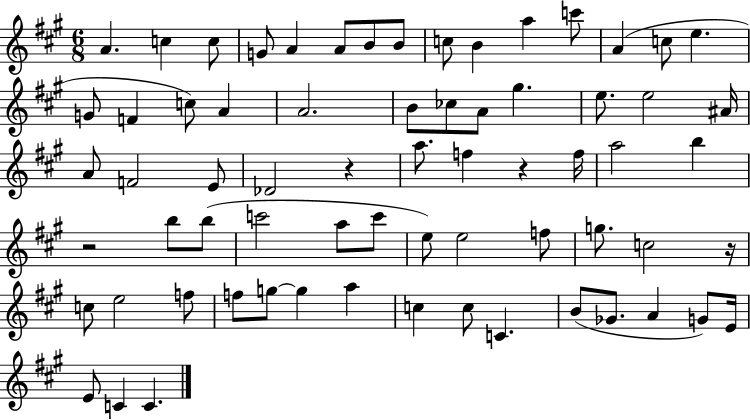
A4/q. C5/q C5/e G4/e A4/q A4/e B4/e B4/e C5/e B4/q A5/q C6/e A4/q C5/e E5/q. G4/e F4/q C5/e A4/q A4/h. B4/e Cb5/e A4/e G#5/q. E5/e. E5/h A#4/s A4/e F4/h E4/e Db4/h R/q A5/e. F5/q R/q F5/s A5/h B5/q R/h B5/e B5/e C6/h A5/e C6/e E5/e E5/h F5/e G5/e. C5/h R/s C5/e E5/h F5/e F5/e G5/e G5/q A5/q C5/q C5/e C4/q. B4/e Gb4/e. A4/q G4/e E4/s E4/e C4/q C4/q.